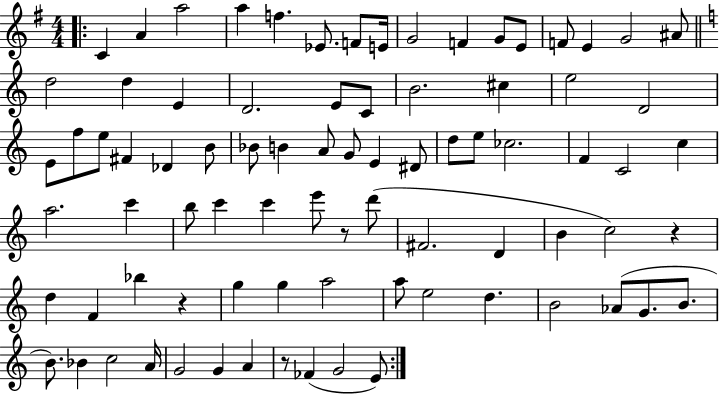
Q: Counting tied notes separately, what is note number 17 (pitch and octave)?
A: D5